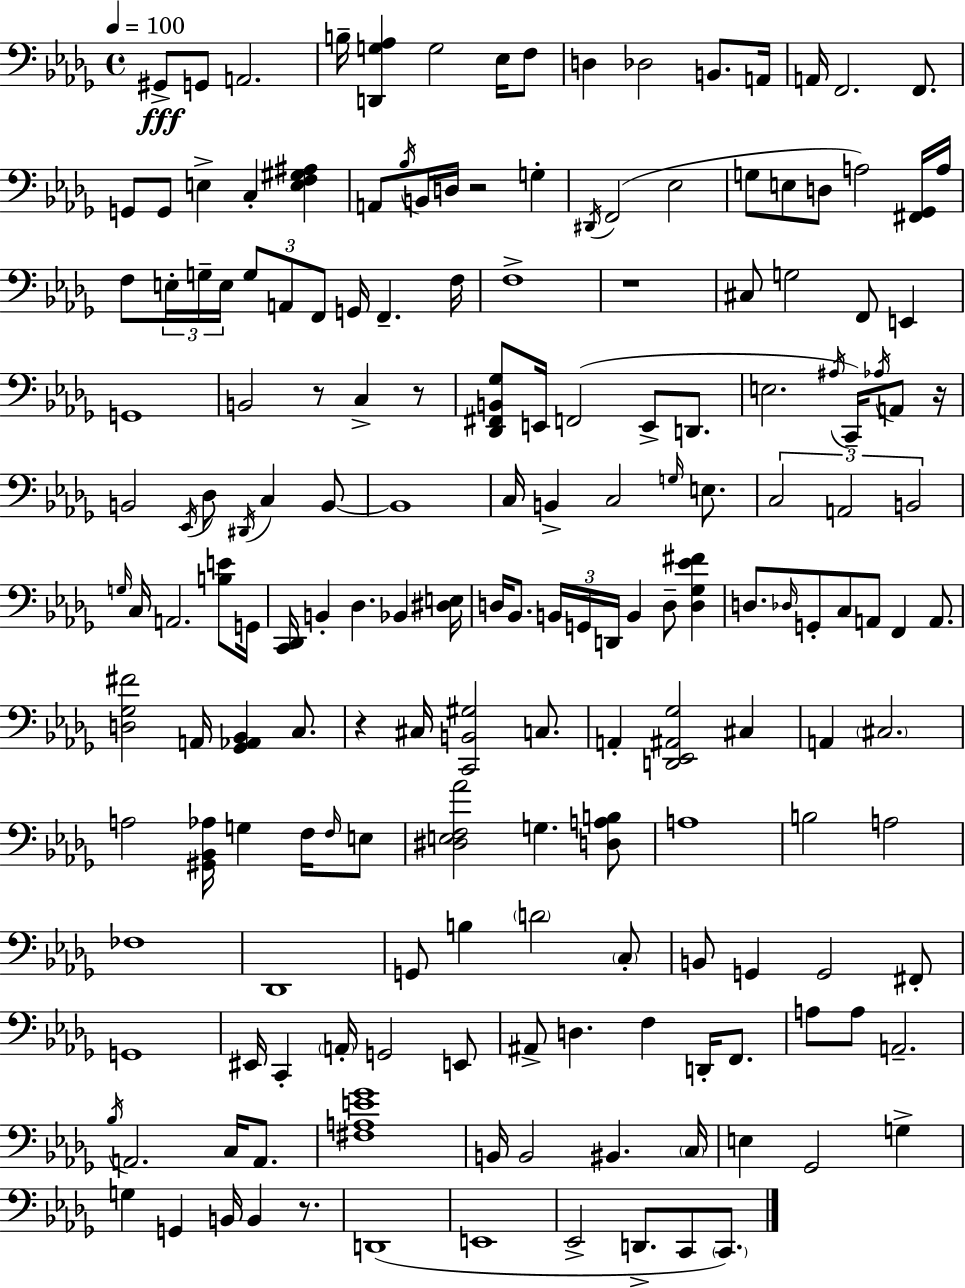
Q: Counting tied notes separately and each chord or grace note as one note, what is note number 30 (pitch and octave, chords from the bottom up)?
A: E3